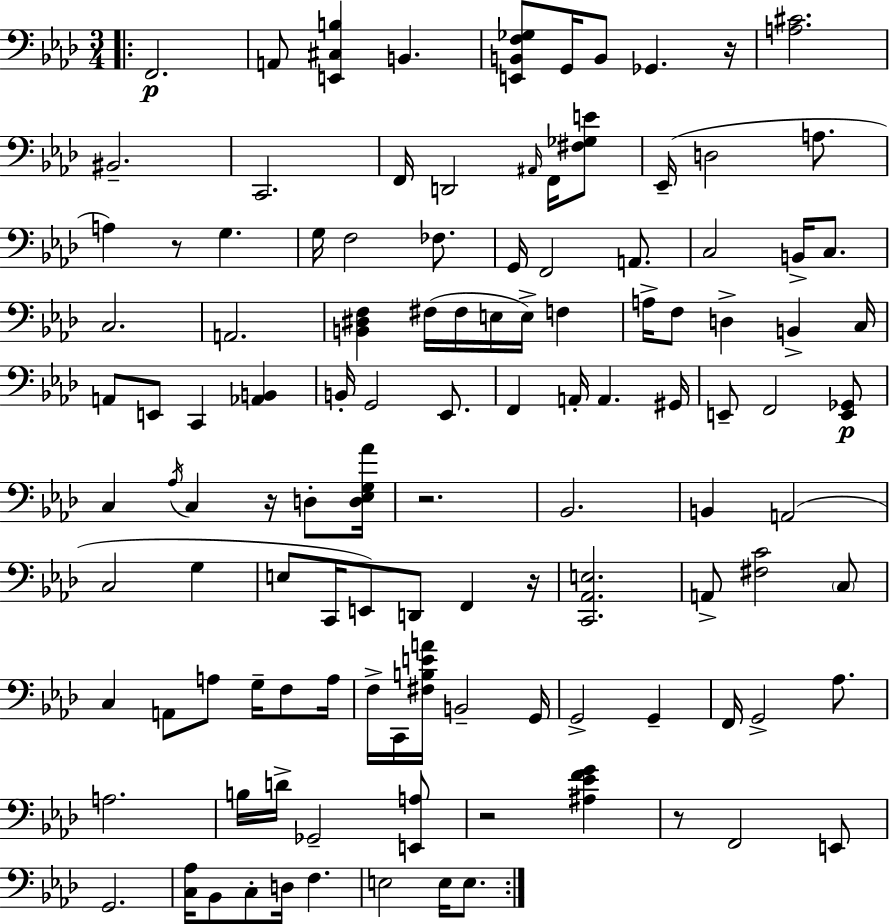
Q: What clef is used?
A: bass